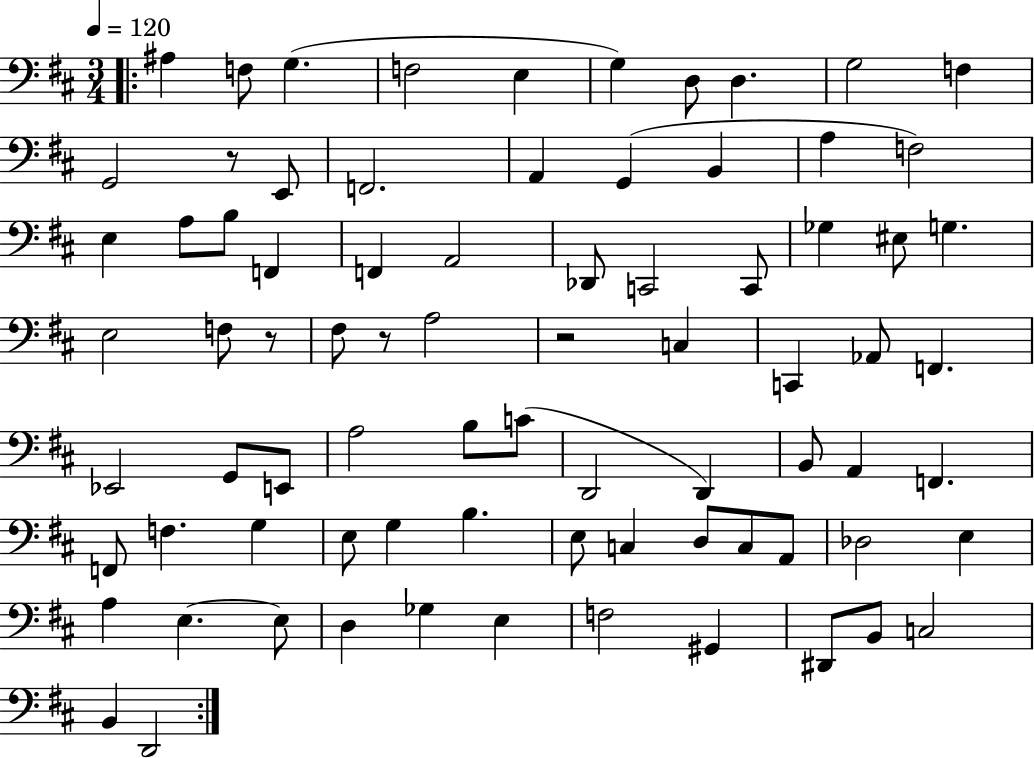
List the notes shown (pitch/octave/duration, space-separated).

A#3/q F3/e G3/q. F3/h E3/q G3/q D3/e D3/q. G3/h F3/q G2/h R/e E2/e F2/h. A2/q G2/q B2/q A3/q F3/h E3/q A3/e B3/e F2/q F2/q A2/h Db2/e C2/h C2/e Gb3/q E#3/e G3/q. E3/h F3/e R/e F#3/e R/e A3/h R/h C3/q C2/q Ab2/e F2/q. Eb2/h G2/e E2/e A3/h B3/e C4/e D2/h D2/q B2/e A2/q F2/q. F2/e F3/q. G3/q E3/e G3/q B3/q. E3/e C3/q D3/e C3/e A2/e Db3/h E3/q A3/q E3/q. E3/e D3/q Gb3/q E3/q F3/h G#2/q D#2/e B2/e C3/h B2/q D2/h